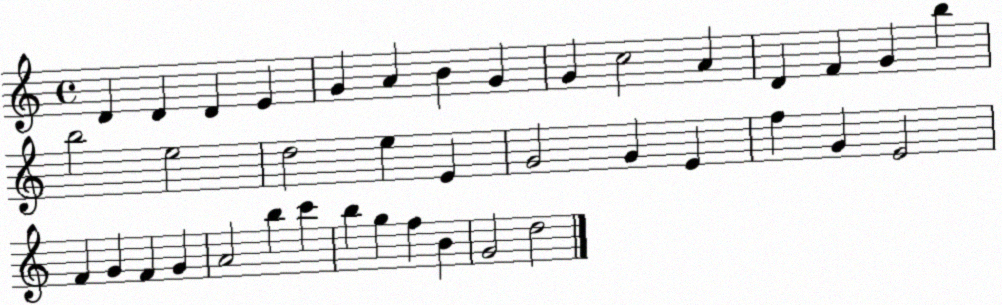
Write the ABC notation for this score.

X:1
T:
M:C
L:1/8
K:C
D2 D2 D2 E2 | G2 A2 B2 G2 | G2 c4 A2 | D2 F2 G2 b2 |
b4 e4 | d4 e2 E2 | G4 G2 E2 | f2 G2 E4 |
F2 G2 F2 G2 | A4 b2 c'2 | b2 g2 f2 B2 | G4 d4 |]